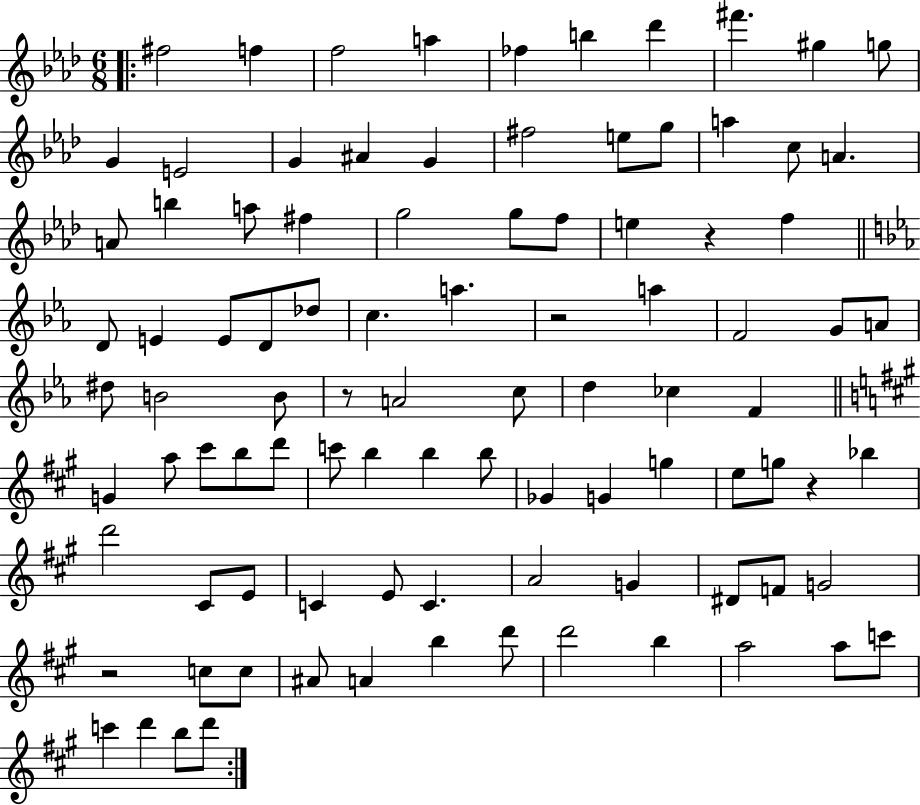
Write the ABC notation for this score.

X:1
T:
M:6/8
L:1/8
K:Ab
|: ^f4 =f2 | f4 =a2 | _f2 =b2 d'2 | ^f'3 ^g2 =g |
G2 =E4 | G2 ^A2 G2 | ^f4 =e g | =a2 c =A3 |
=A =b2 =a ^f2 | g4 g f | =e2 z2 f2 ||
K:Eb
D =E2 =E D _d | c3 =a3 | z4 =a2 | F4 G =A |
^d =B4 =B | z =A4 c | d2 _c2 F2 ||
K:A
=G2 a c' b d' | =c' b2 b2 b | _G2 =G2 =g2 | e =g z2 _b2 |
d'4 C E | =C2 E =C3 | A4 =G2 | ^D =F =G4 |
z4 =c =c | ^A =A2 b2 d' | d'4 b2 | a4 a =c' |
=c'2 d'2 b d' :|